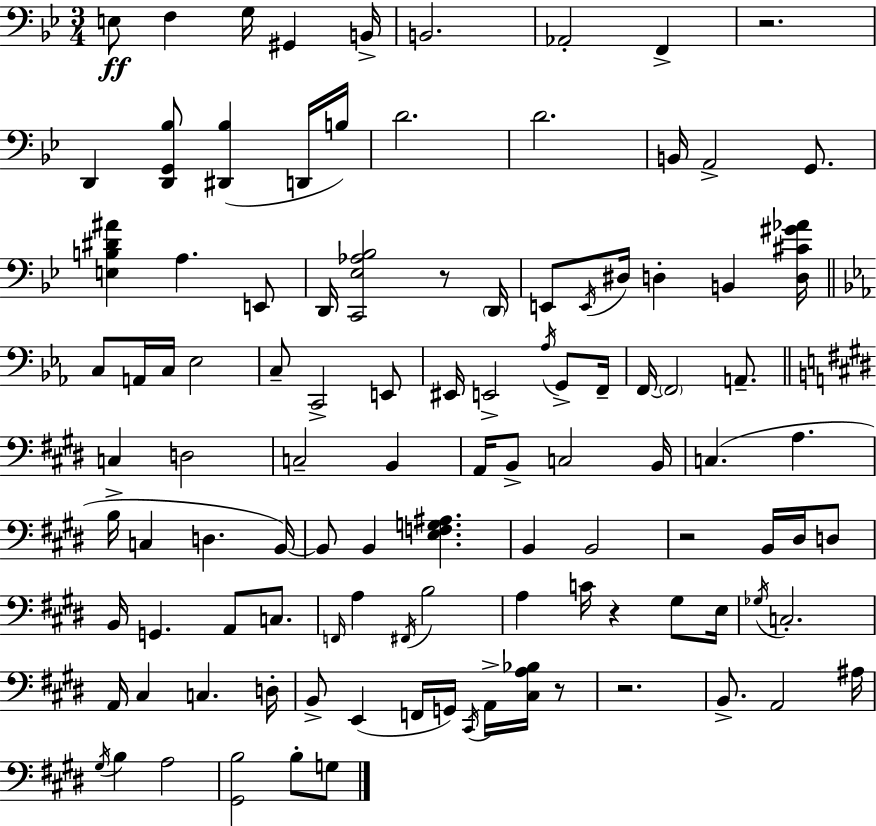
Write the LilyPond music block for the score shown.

{
  \clef bass
  \numericTimeSignature
  \time 3/4
  \key bes \major
  e8\ff f4 g16 gis,4 b,16-> | b,2. | aes,2-. f,4-> | r2. | \break d,4 <d, g, bes>8 <dis, bes>4( d,16 b16) | d'2. | d'2. | b,16 a,2-> g,8. | \break <e b dis' ais'>4 a4. e,8 | d,16 <c, ees aes bes>2 r8 \parenthesize d,16 | e,8 \acciaccatura { e,16 } dis16 d4-. b,4 <d cis' gis' aes'>16 | \bar "||" \break \key c \minor c8 a,16 c16 ees2 | c8-- c,2-> e,8 | eis,16 e,2-> \acciaccatura { aes16 } g,8-> f,16-- | f,16~ \parenthesize f,2 a,8.-- | \break \bar "||" \break \key e \major c4 d2 | c2-- b,4 | a,16 b,8-> c2 b,16 | c4.( a4. | \break b16-> c4 d4. b,16~) | b,8 b,4 <e f g ais>4. | b,4 b,2 | r2 b,16 dis16 d8 | \break b,16 g,4. a,8 c8. | \grace { f,16 } a4 \acciaccatura { fis,16 } b2 | a4 c'16 r4 gis8 e16 | \acciaccatura { ges16 } c2.-. | \break a,16 cis4 c4. d16-. | b,8-> e,4( f,16 g,16) \acciaccatura { cis,16 } a,16-> <cis a bes>16 r8 | r2. | b,8.-> a,2 ais16 | \break \acciaccatura { gis16 } b4 a2 | <gis, b>2 b8-. g8 | \bar "|."
}